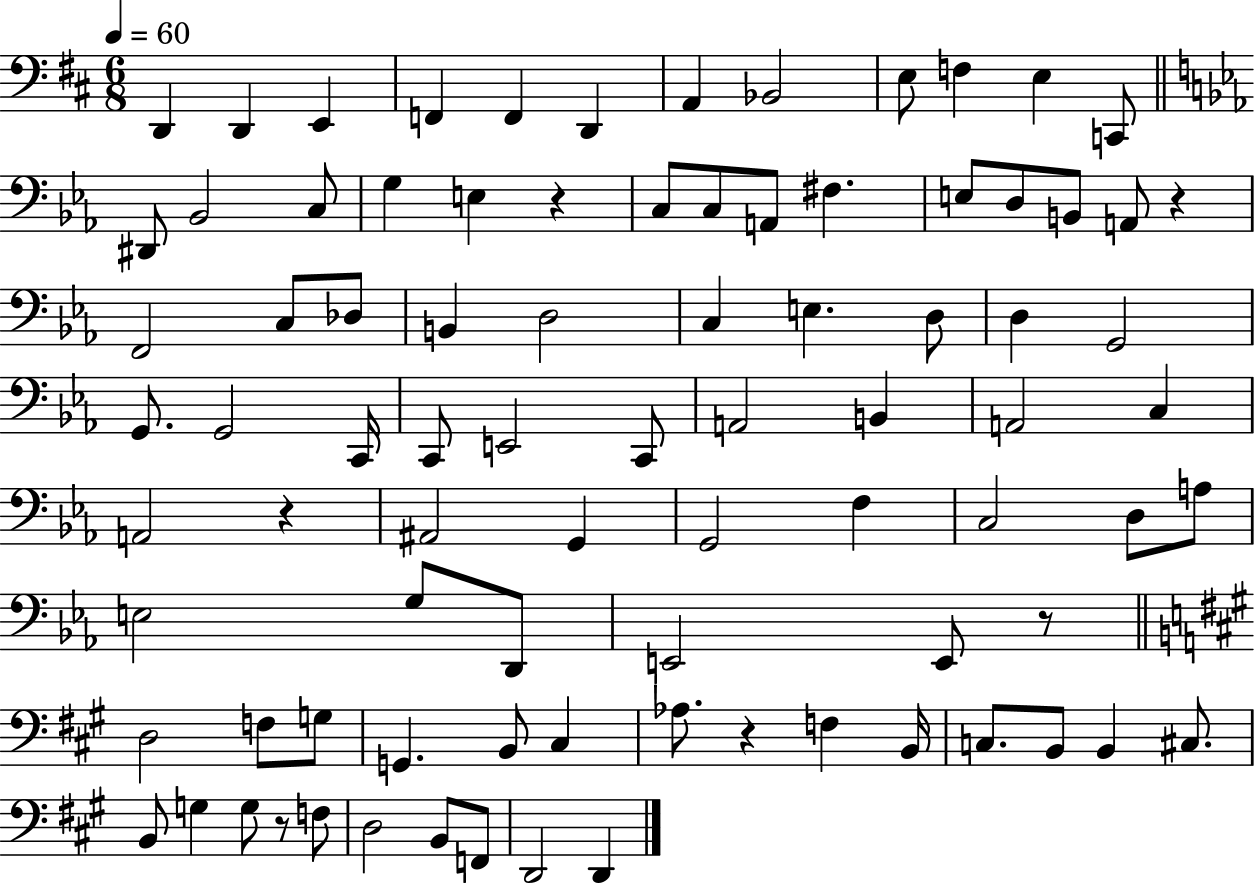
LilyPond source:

{
  \clef bass
  \numericTimeSignature
  \time 6/8
  \key d \major
  \tempo 4 = 60
  d,4 d,4 e,4 | f,4 f,4 d,4 | a,4 bes,2 | e8 f4 e4 c,8 | \break \bar "||" \break \key c \minor dis,8 bes,2 c8 | g4 e4 r4 | c8 c8 a,8 fis4. | e8 d8 b,8 a,8 r4 | \break f,2 c8 des8 | b,4 d2 | c4 e4. d8 | d4 g,2 | \break g,8. g,2 c,16 | c,8 e,2 c,8 | a,2 b,4 | a,2 c4 | \break a,2 r4 | ais,2 g,4 | g,2 f4 | c2 d8 a8 | \break e2 g8 d,8 | e,2 e,8 r8 | \bar "||" \break \key a \major d2 f8 g8 | g,4. b,8 cis4 | aes8. r4 f4 b,16 | c8. b,8 b,4 cis8. | \break b,8 g4 g8 r8 f8 | d2 b,8 f,8 | d,2 d,4 | \bar "|."
}